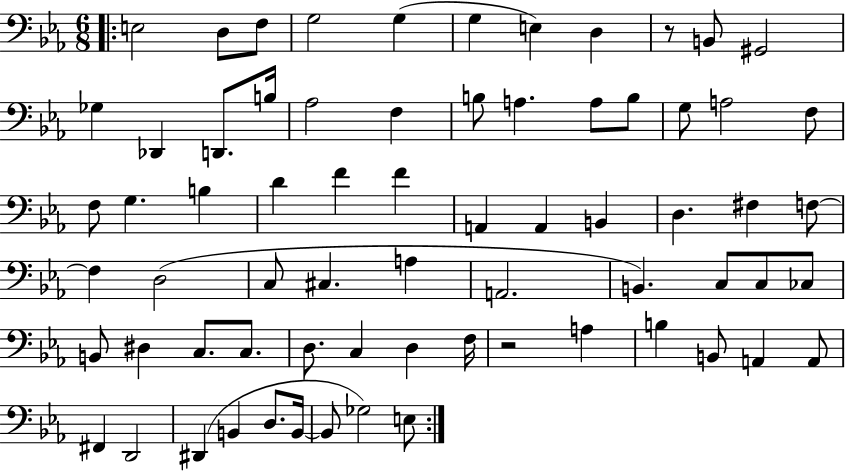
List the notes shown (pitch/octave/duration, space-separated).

E3/h D3/e F3/e G3/h G3/q G3/q E3/q D3/q R/e B2/e G#2/h Gb3/q Db2/q D2/e. B3/s Ab3/h F3/q B3/e A3/q. A3/e B3/e G3/e A3/h F3/e F3/e G3/q. B3/q D4/q F4/q F4/q A2/q A2/q B2/q D3/q. F#3/q F3/e F3/q D3/h C3/e C#3/q. A3/q A2/h. B2/q. C3/e C3/e Cb3/e B2/e D#3/q C3/e. C3/e. D3/e. C3/q D3/q F3/s R/h A3/q B3/q B2/e A2/q A2/e F#2/q D2/h D#2/q B2/q D3/e. B2/s B2/e Gb3/h E3/e